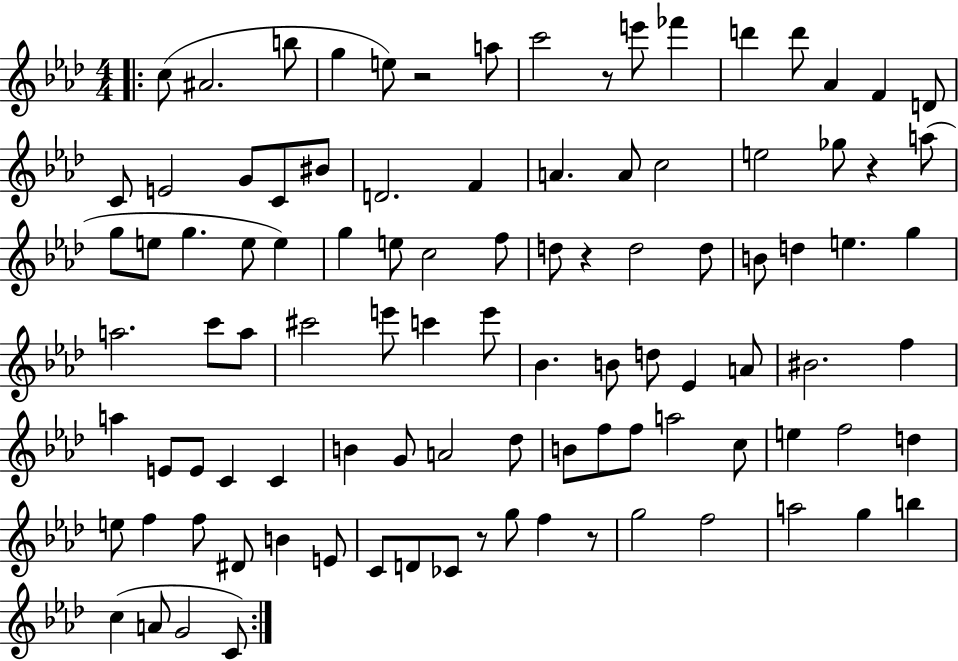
X:1
T:
M:4/4
L:1/8
K:Ab
|: (c ^A6 =b | g2 =e) z4 =a | c'4 z =e' _f'2 | =d'2 =d' A2 F2 =D |
C =E4 G C ^B | =D6 F2 | =A3 =A c4 | =e4 _g z2 (=a |
g =e g3 =e =e2) | g2 =e c4 f | =d z2 =d4 =d | =B =d2 =e3 g2 |
=a6 c' =a | ^c'4 =e' =c'2 =e' | B3 =B =d E2 =A | ^B6 f2 |
=a2 =E =E C2 C2 | =B2 G =A4 d | =B f f =a4 c | =e2 f4 =d2 |
=e f2 f ^D =B2 =E | C =D _C z g f2 z | g4 f4 | =a4 g2 =b2 |
(c2 =A G4 C) :|